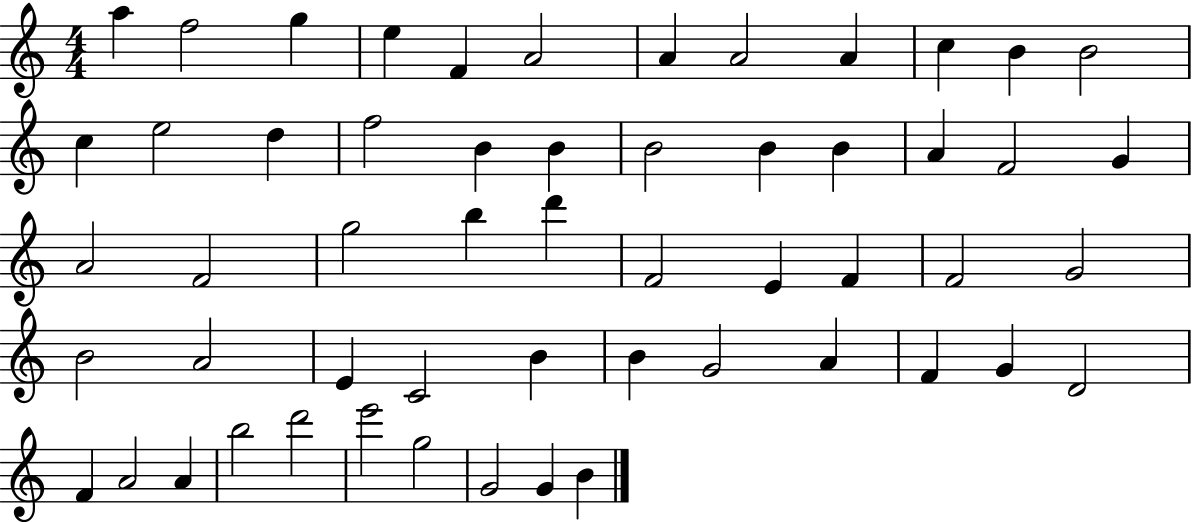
A5/q F5/h G5/q E5/q F4/q A4/h A4/q A4/h A4/q C5/q B4/q B4/h C5/q E5/h D5/q F5/h B4/q B4/q B4/h B4/q B4/q A4/q F4/h G4/q A4/h F4/h G5/h B5/q D6/q F4/h E4/q F4/q F4/h G4/h B4/h A4/h E4/q C4/h B4/q B4/q G4/h A4/q F4/q G4/q D4/h F4/q A4/h A4/q B5/h D6/h E6/h G5/h G4/h G4/q B4/q